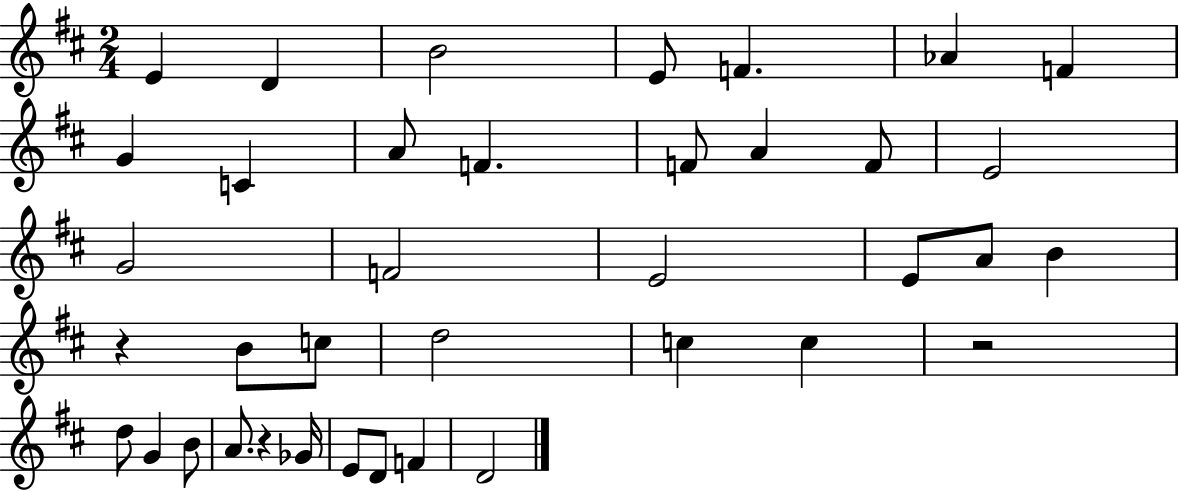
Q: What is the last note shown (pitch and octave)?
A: D4